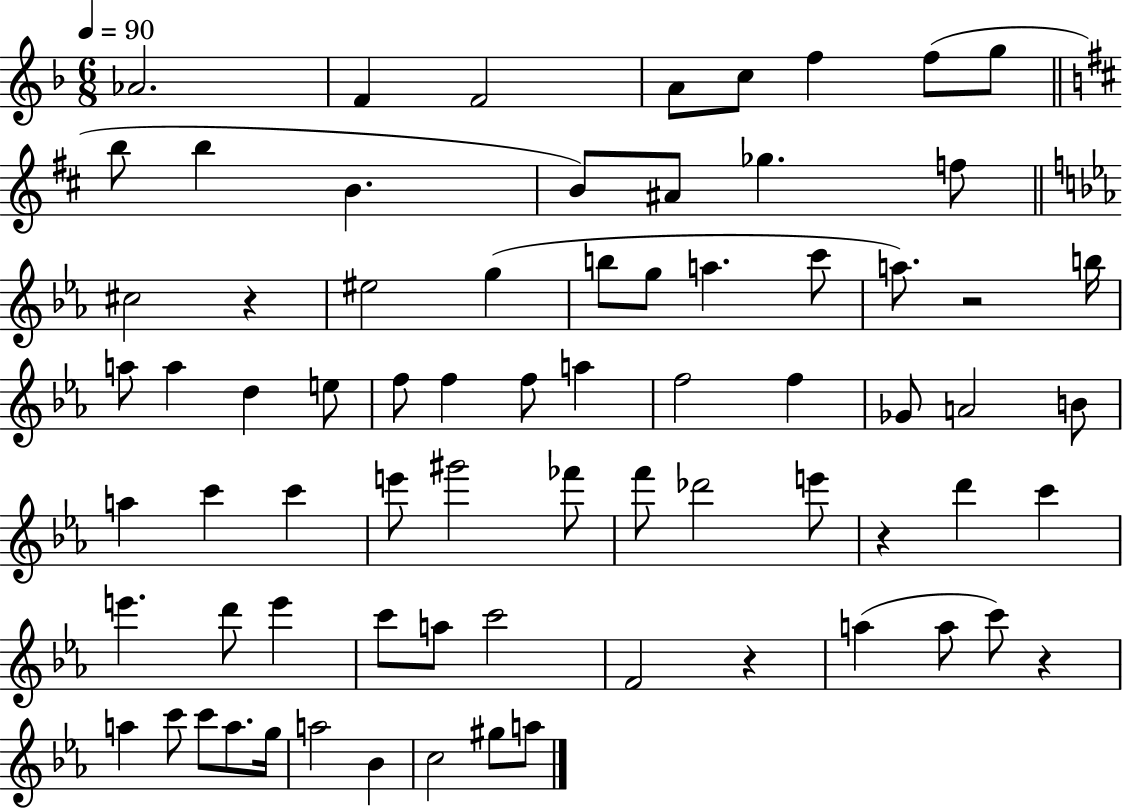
X:1
T:
M:6/8
L:1/8
Q:1/4=90
K:F
_A6 | F2 F4 | A c f2 (f g ||
K:D
b b2 B3 | B) ^A _g3 =f ||
K:Cm
^c4 z2 | ^e4 (g2 | =b g =a3 c' | =a3/2) z4 =b/2 |
=a =a2 d2 =e | f f2 f =a2 | f4 f2 | _G =A4 =B |
=a2 c'2 c'2 | =e' ^g'4 _f' | f' _d'4 =e' | z2 d'2 c'2 |
=e'3 d' =e'2 | c' =a c'4 | F4 z2 | (=a2 =a c') z2 |
=a2 c' c' =a3/2 g/2 | =a4 B2 | c4 ^g =a |]